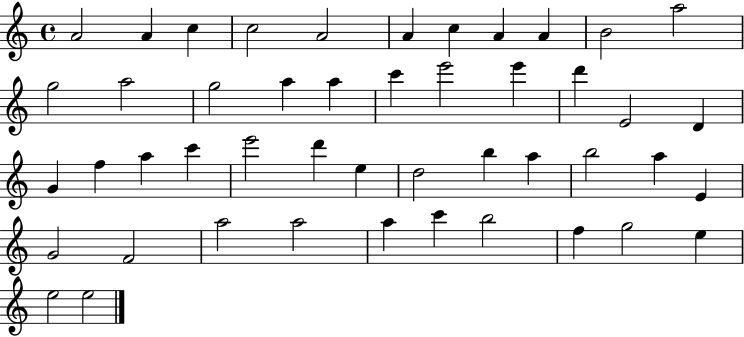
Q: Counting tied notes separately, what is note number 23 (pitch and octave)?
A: G4